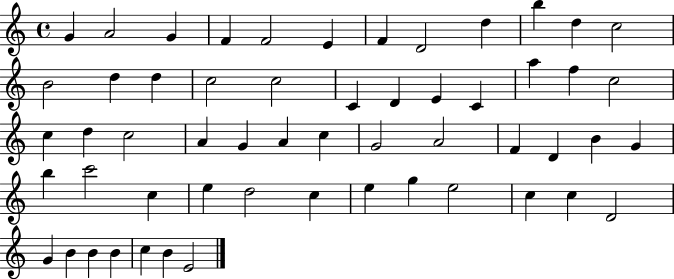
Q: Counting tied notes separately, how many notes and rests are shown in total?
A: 56